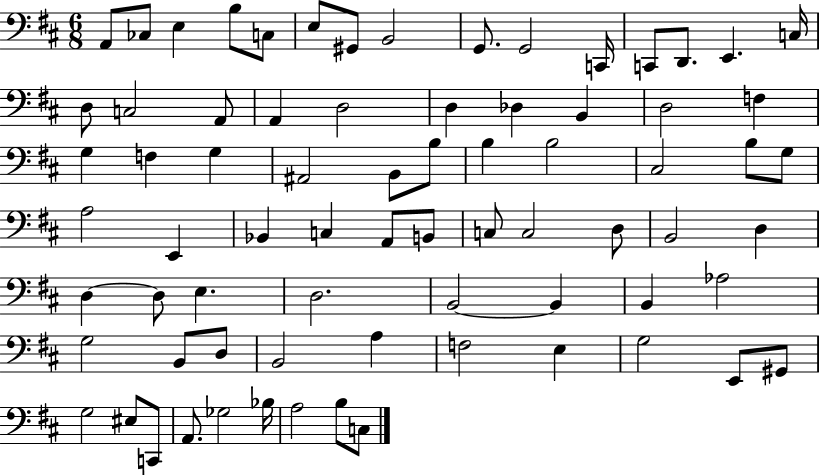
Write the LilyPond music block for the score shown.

{
  \clef bass
  \numericTimeSignature
  \time 6/8
  \key d \major
  a,8 ces8 e4 b8 c8 | e8 gis,8 b,2 | g,8. g,2 c,16 | c,8 d,8. e,4. c16 | \break d8 c2 a,8 | a,4 d2 | d4 des4 b,4 | d2 f4 | \break g4 f4 g4 | ais,2 b,8 b8 | b4 b2 | cis2 b8 g8 | \break a2 e,4 | bes,4 c4 a,8 b,8 | c8 c2 d8 | b,2 d4 | \break d4~ d8 e4. | d2. | b,2~ b,4 | b,4 aes2 | \break g2 b,8 d8 | b,2 a4 | f2 e4 | g2 e,8 gis,8 | \break g2 eis8 c,8 | a,8. ges2 bes16 | a2 b8 c8 | \bar "|."
}